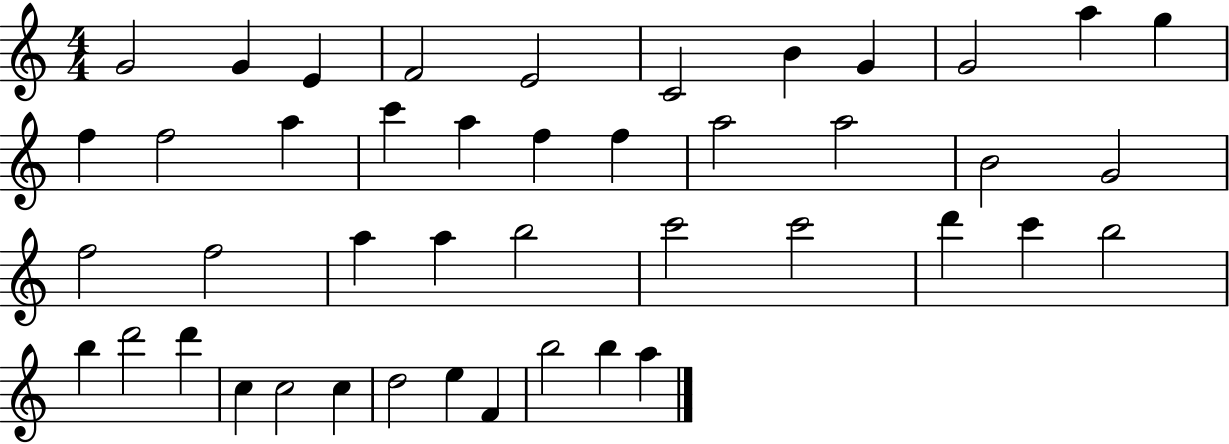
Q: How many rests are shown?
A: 0